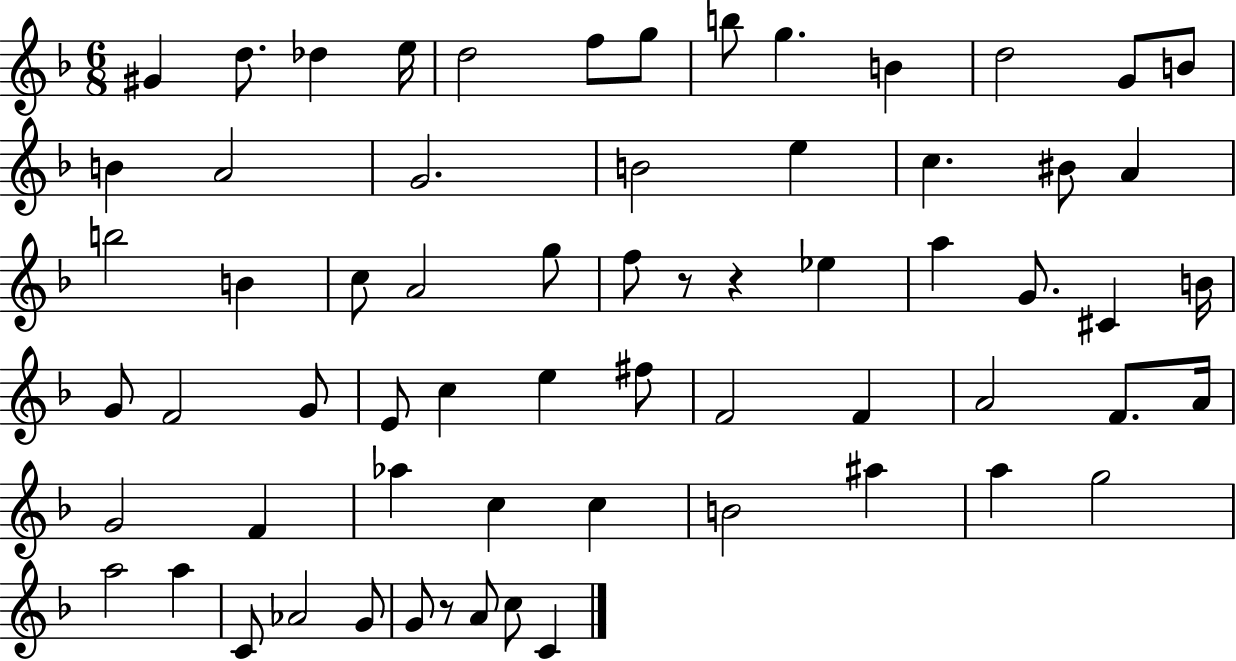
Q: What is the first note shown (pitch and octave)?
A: G#4